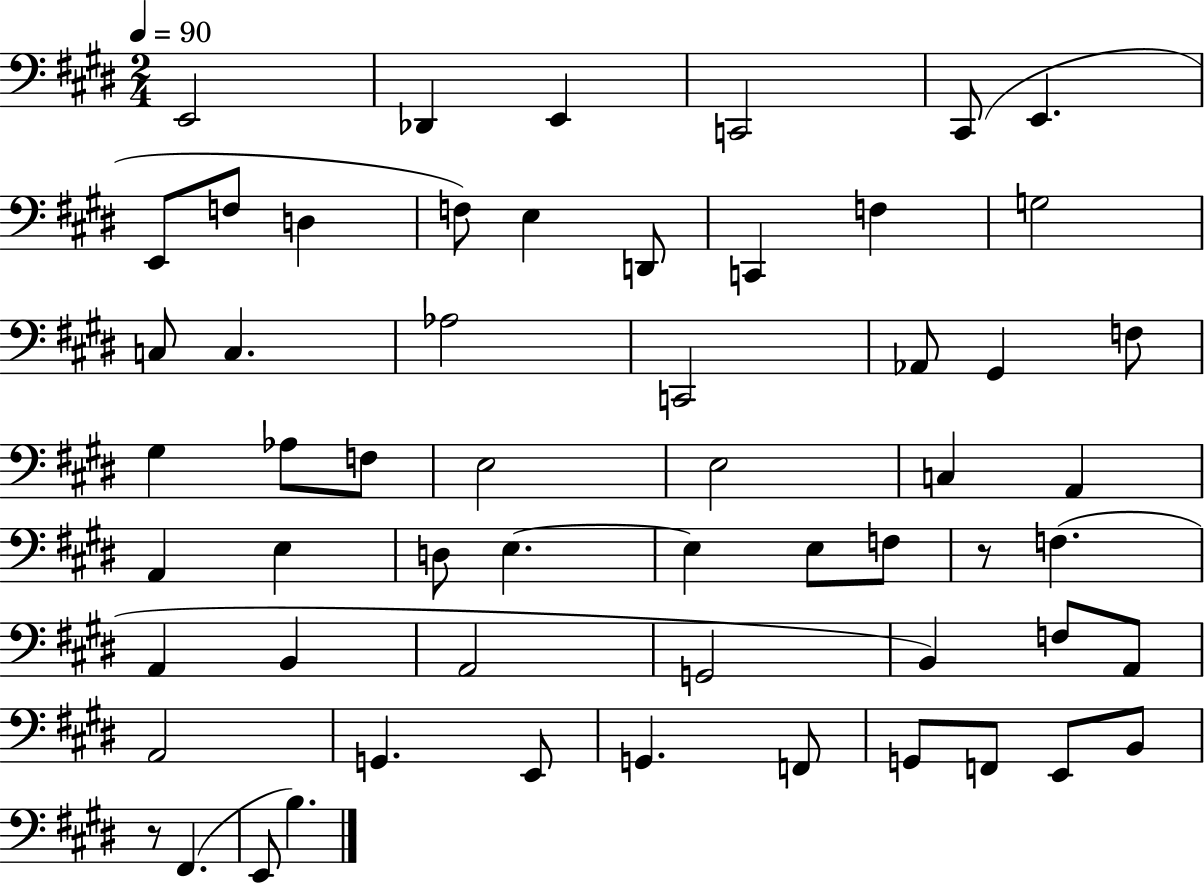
{
  \clef bass
  \numericTimeSignature
  \time 2/4
  \key e \major
  \tempo 4 = 90
  e,2 | des,4 e,4 | c,2 | cis,8( e,4. | \break e,8 f8 d4 | f8) e4 d,8 | c,4 f4 | g2 | \break c8 c4. | aes2 | c,2 | aes,8 gis,4 f8 | \break gis4 aes8 f8 | e2 | e2 | c4 a,4 | \break a,4 e4 | d8 e4.~ | e4 e8 f8 | r8 f4.( | \break a,4 b,4 | a,2 | g,2 | b,4) f8 a,8 | \break a,2 | g,4. e,8 | g,4. f,8 | g,8 f,8 e,8 b,8 | \break r8 fis,4.( | e,8 b4.) | \bar "|."
}